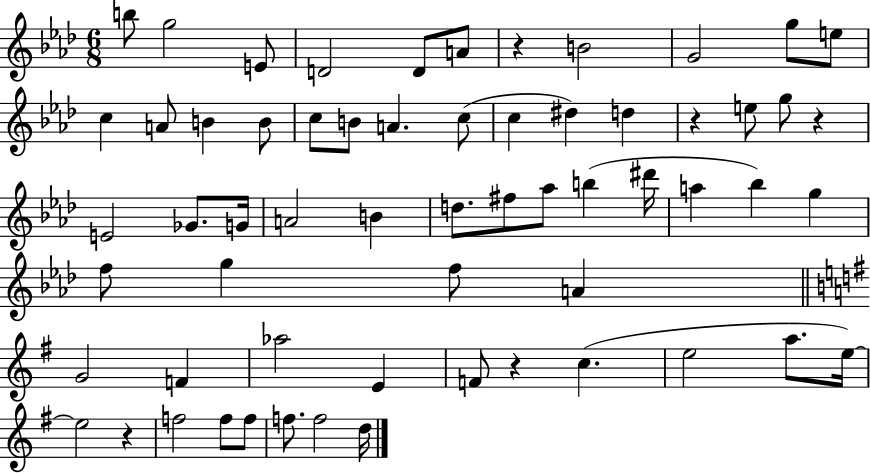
X:1
T:
M:6/8
L:1/8
K:Ab
=b g4 =E | =D4 =D =A | z2 =B4 | G4 g =e |
c2 =A =B2 =B | c =B =A3 (c | c2 ^d2) =d2 | z2 =e g z2 |
=E4 _G3/2 =G/2 | =A4 =B2 | =d3/2 ^f a (=b2 ^d'/2 | =a2 b2) g2 |
f g2 f =A2 ||
K:Em
G4 =F2 | _a4 E2 | =F z2 (c3 | e4 a3/2 e/2-) |
e4 z2 | =f4 =f =f | =f3/2 =f4 d/2 |]